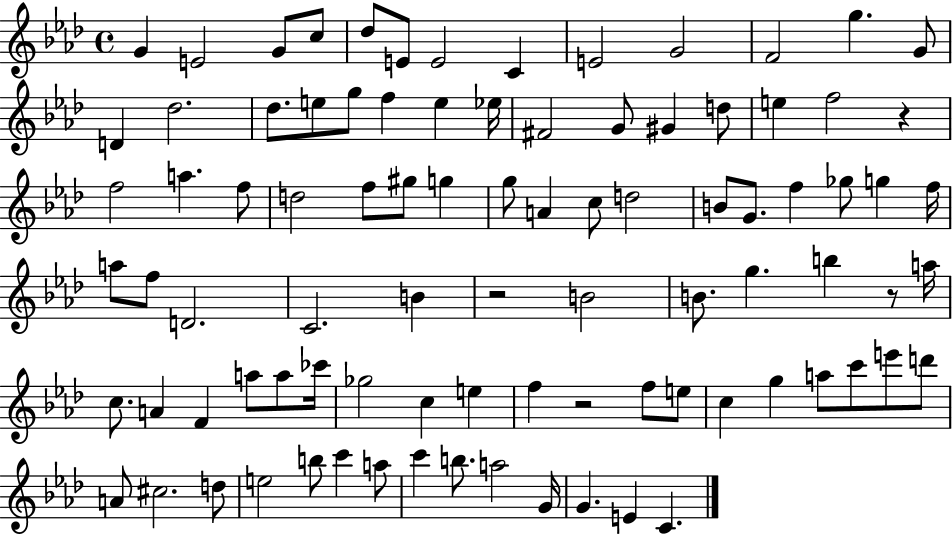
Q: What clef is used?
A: treble